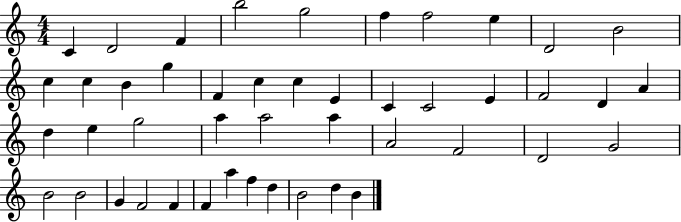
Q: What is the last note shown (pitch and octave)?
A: B4